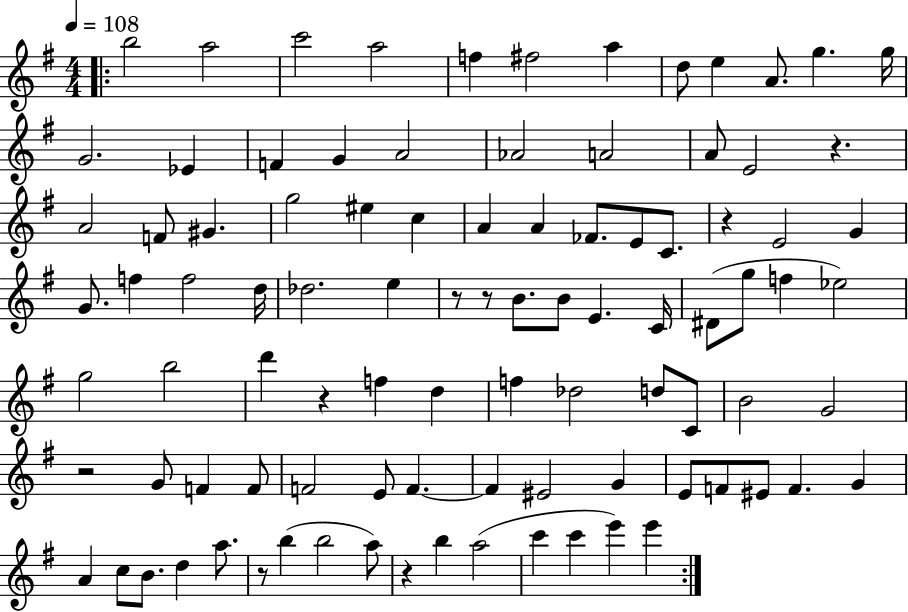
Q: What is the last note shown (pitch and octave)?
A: E6